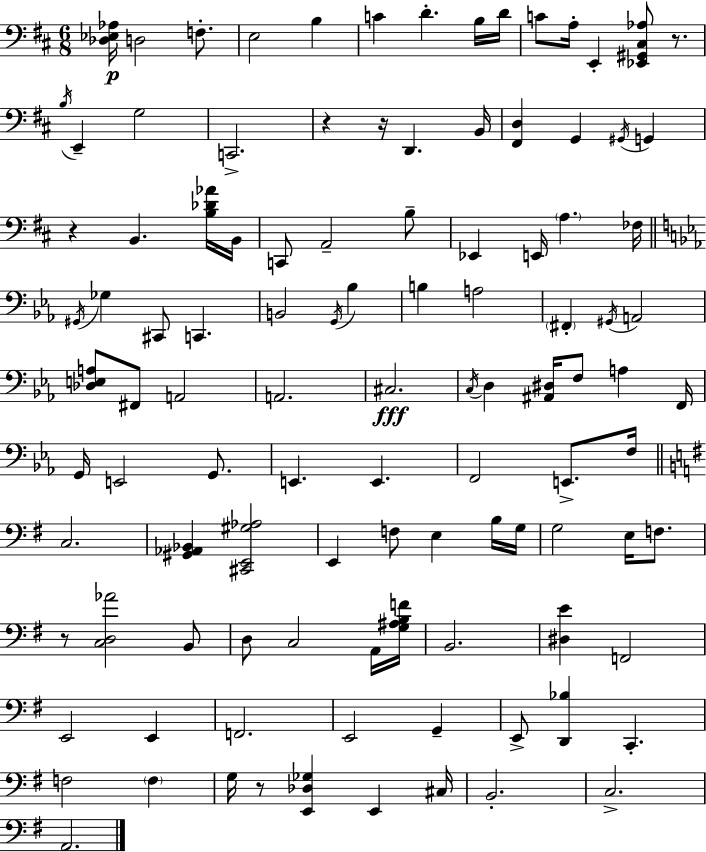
X:1
T:
M:6/8
L:1/8
K:D clef=bass
!p![_D,_E,_A,]/2 =D,4 .=F,3/2 | E,4 B,2 | =C2 .D3 B,/2 D/2 | =C .A,/2 .E,,2 [_E,,^G,,^C,_A,] z3/2 |
{/B,/2} !tenuto!E,,2 G,4 | !accent!=C,,6 | z2 z/2 D,,3 B,,/2 | [F,,D,]2 G,,2 {/^G,,/2} =G,,2 |
z2 B,,3 [B,_D_A]/2 B,,/2 | =C,, !tenuto!A,,4 !tenuto!B, | _E,,2 =E,,/2 A,3 _F,/2 ||
K:Eb clef=bass
{/^G,,/2} _G,2 ^C,, =C,,3 | =B,,4 {/G,,/2} _B,2 | =B,2 =A,4 | .^F,,2 {/^G,,/2} =A,,4 |
[_D,=E,=A,] ^F,, =A,,4 | =A,,6 | !fff!^C,6 | {/C,/2} D,2 [^A,,^D,]/2 F, =A,2 F,,/2 |
G,,/2 =E,,4 G,,3/2 | =E,,3 =E,,3 | F,,4 !accent!=E,,3/2 F,/2 ||
K:G clef=bass
C,6 | [^G,,_A,,_B,,]2 [^C,,E,,^G,_A,]4 | E,,2 =F, E,2 B,/2 G,/2 | G,4 E,/2 =F,3/2 |
z [C,D,_A]4 B,, | D, C,4 A,,/2 [G,^A,B,=F]/2 | B,,6 | [^D,E]2 =F,,4 |
E,,4 E,,2 | =F,,6 | E,,4 !tenuto!G,,2 | !accent!E,, [D,,_B,]2 .C,,3 |
=F,4 =F,2 | G,/2 z [E,,_D,_G,]2 E,,2 ^C,/2 | .B,,6 | !accent!C,6 |
A,,6 |]